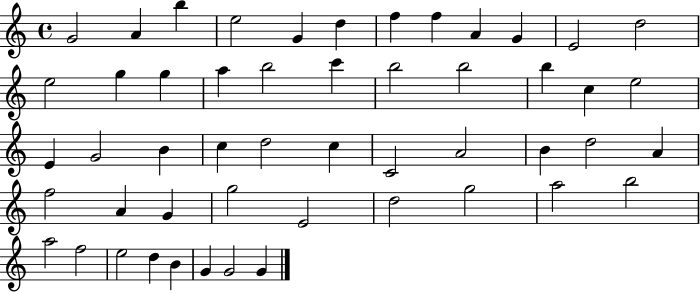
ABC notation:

X:1
T:
M:C
L:1/8
K:C
G4 A2 b2 | e4 G2 d2 | f2 f2 A2 G2 | E4 d4 |
e4 g2 g2 | a2 b4 c'2 | b4 b4 | b2 c2 e4 |
E2 G4 B2 | c2 d4 c2 | C4 A4 | B2 d4 A2 |
f4 A2 G2 | g4 E4 | d4 g4 | a4 b4 |
a4 f4 | e4 d2 B2 | G2 G4 G2 |]